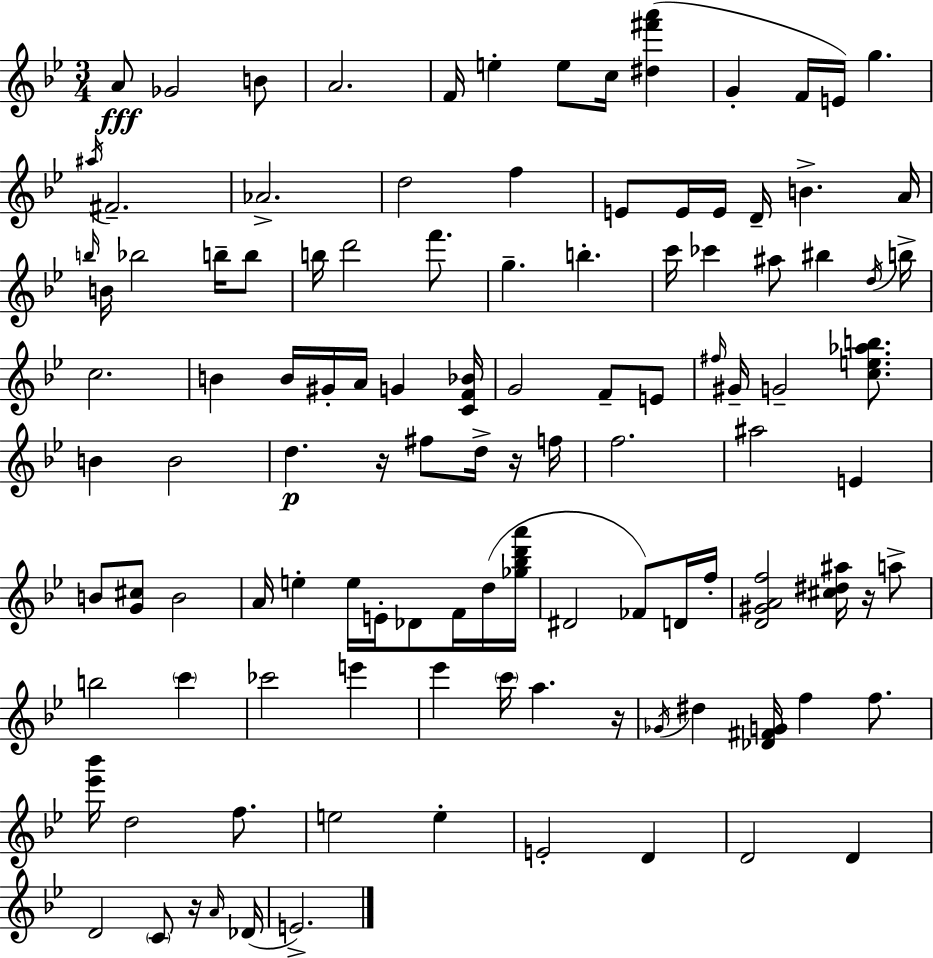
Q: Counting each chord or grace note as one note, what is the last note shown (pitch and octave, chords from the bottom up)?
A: E4